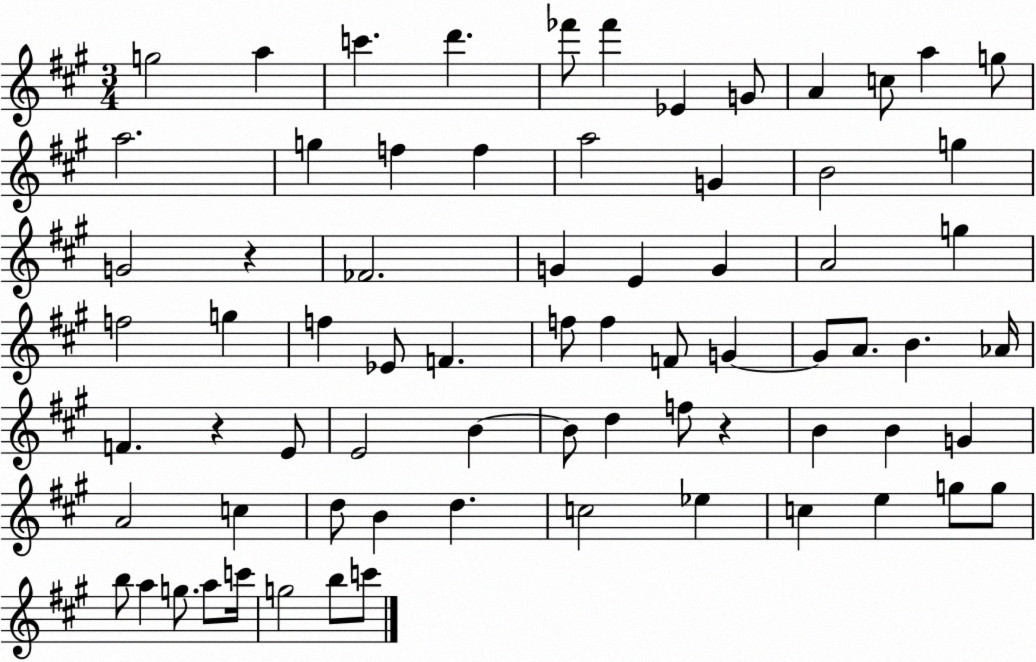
X:1
T:
M:3/4
L:1/8
K:A
=g4 a2 | =c'3 d'3 | _f' _f'2 _E2 =G | A2 =c a2 =g |
a6 | =g2 =f2 =f2 | a4 =G2 | B4 =g2 |
=G4 z2 | _F6 | =G2 E2 =G2 | A4 =g2 |
=f4 =g2 | =f2 _E =F3 | =f =f2 =F =G2- | =G A3/2 B3 _A/2 |
=F3 z2 E | E4 B2- | B d2 =f z2 | B2 B2 =G2 |
A4 =c2 | d B2 d3 | =c4 _e2 | =c2 e2 =g =g |
b a2 =g3/2 a =c'/2 | =g4 b =c' |]